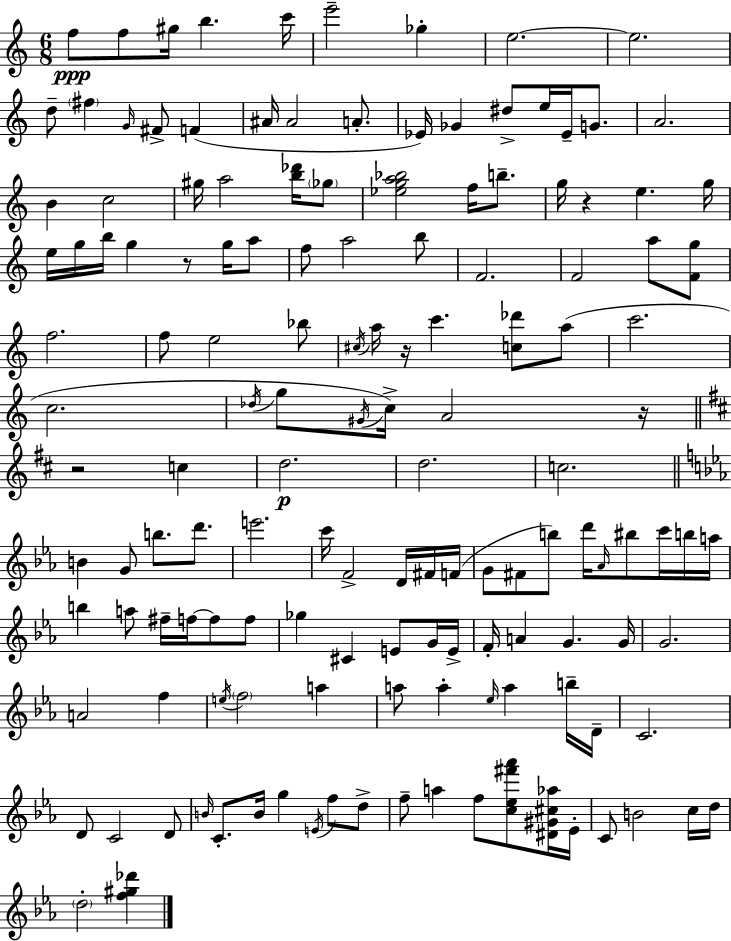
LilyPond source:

{
  \clef treble
  \numericTimeSignature
  \time 6/8
  \key a \minor
  f''8\ppp f''8 gis''16 b''4. c'''16 | e'''2-- ges''4-. | e''2.~ | e''2. | \break d''8-- \parenthesize fis''4 \grace { g'16 } fis'8-> f'4( | ais'16 ais'2 a'8.-. | ees'16) ges'4 dis''8-> e''16 ees'16-- g'8. | a'2. | \break b'4 c''2 | gis''16 a''2 <b'' des'''>16 \parenthesize ges''8 | <ees'' g'' a'' bes''>2 f''16 b''8.-- | g''16 r4 e''4. g''16 | \break e''16 g''16 b''16 g''4 r8 g''16 a''8 | f''8 a''2 b''8 | f'2. | f'2 a''8 <f' g''>8 | \break f''2. | f''8 e''2 bes''8 | \acciaccatura { cis''16 } a''16 r16 c'''4. <c'' des'''>8 a''8( | c'''2. | \break c''2. | \acciaccatura { des''16 } g''8 \acciaccatura { gis'16 }) c''16-> a'2 r16 | \bar "||" \break \key b \minor r2 c''4 | d''2.\p | d''2. | c''2. | \break \bar "||" \break \key ees \major b'4 g'8 b''8. d'''8. | e'''2. | c'''16 f'2-> d'16 fis'16 f'16( | g'8 fis'8 b''8) d'''16 \grace { aes'16 } bis''8 c'''16 b''16 a''16 | \break b''4 a''8 fis''16-- f''16~ f''8 f''8 | ges''4 cis'4 e'8 g'16 e'16-> | f'16-. a'4 g'4. g'16 | g'2. | \break a'2 f''4 | \acciaccatura { e''16 } \parenthesize f''2 a''4 | a''8 a''4-. \grace { ees''16 } a''4 b''16-- d'16-- | c'2. | \break d'8 c'2 d'8 | \grace { b'16 } c'8.-. b'16 g''4 \acciaccatura { e'16 } f''8 d''8-> | f''8-- a''4 f''8 <c'' ees'' fis''' aes'''>8 <dis' gis' cis'' aes''>16 ees'16-. | c'8 b'2 c''16 d''16 | \break \parenthesize d''2-. <f'' gis'' des'''>4 | \bar "|."
}